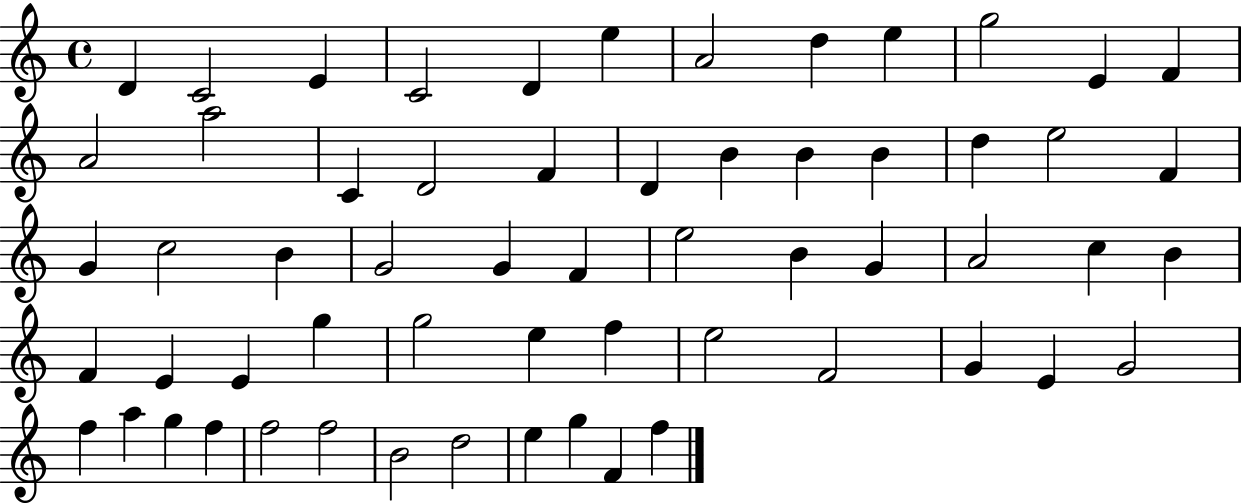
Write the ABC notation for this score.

X:1
T:
M:C
L:1/8
K:C
D2 C4 E2 | C4 D2 e2 | A4 d2 e2 | g4 E2 F2 |
A4 a4 | C2 D4 F2 | D2 B2 B2 B2 | d2 e4 F2 |
G2 c4 B2 | G4 G2 F2 | e4 B2 G2 | A4 c2 B2 |
F2 E2 E2 g2 | g4 e2 f2 | e4 F4 | G2 E2 G4 |
f2 a2 g2 f2 | f4 f4 | B4 d4 | e2 g2 F2 f2 |]